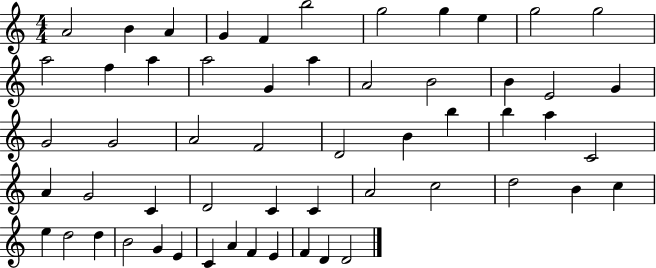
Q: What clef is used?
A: treble